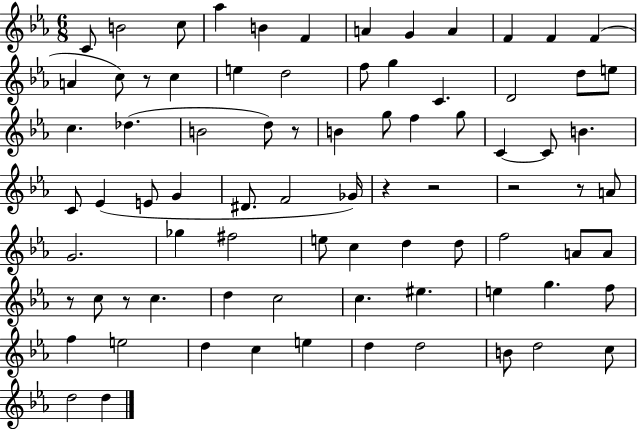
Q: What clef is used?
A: treble